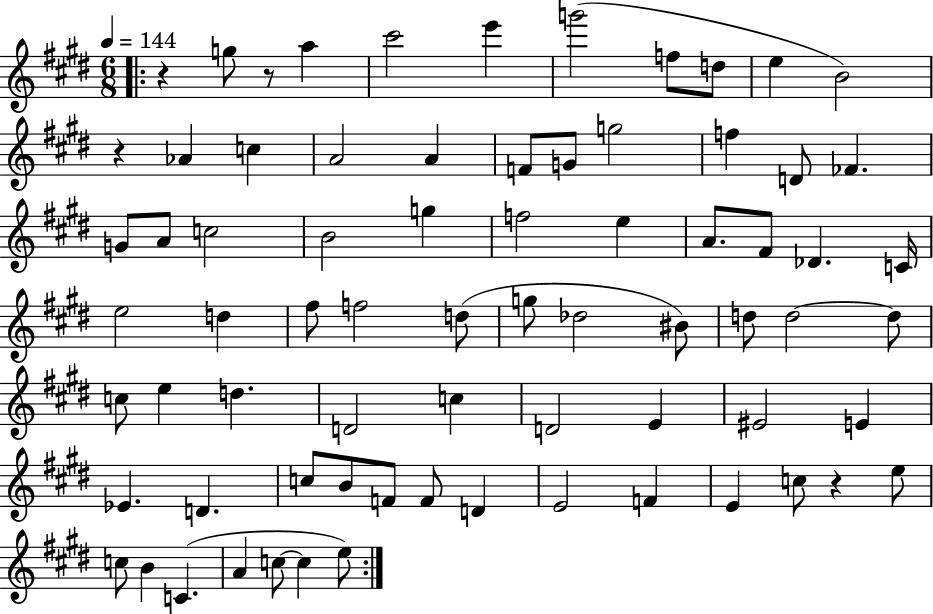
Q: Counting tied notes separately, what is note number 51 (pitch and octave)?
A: Eb4